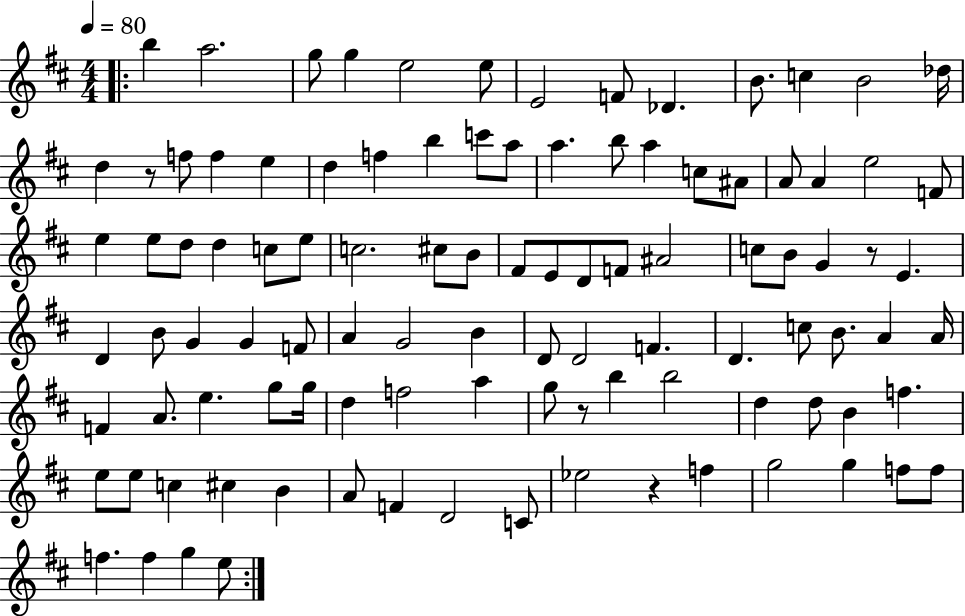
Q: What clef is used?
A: treble